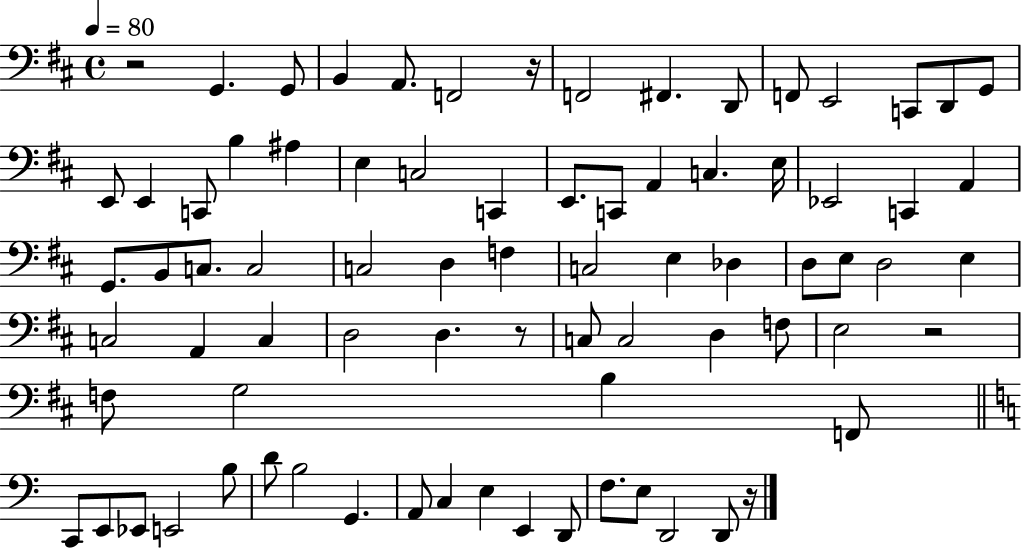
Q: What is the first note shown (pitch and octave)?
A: G2